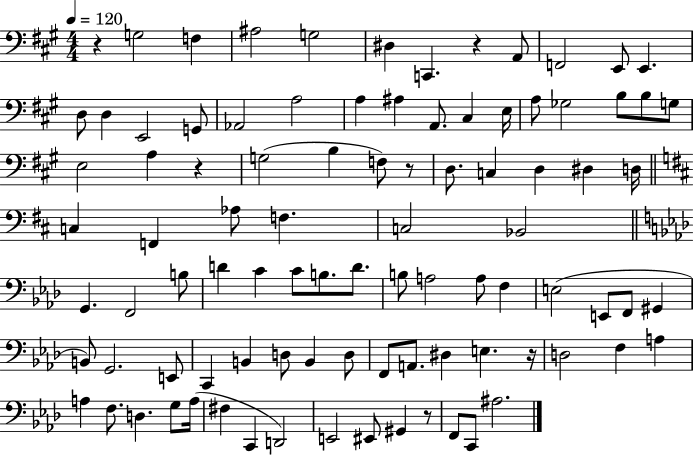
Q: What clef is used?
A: bass